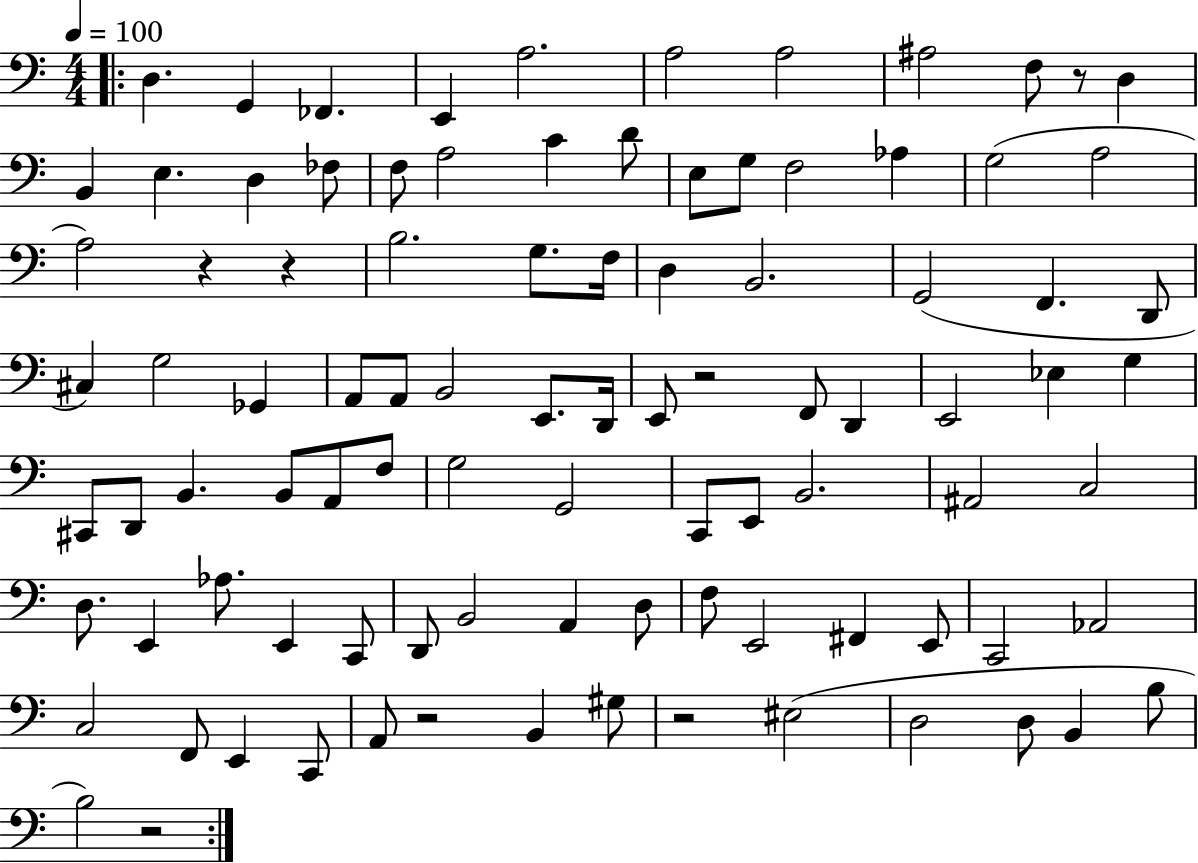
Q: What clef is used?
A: bass